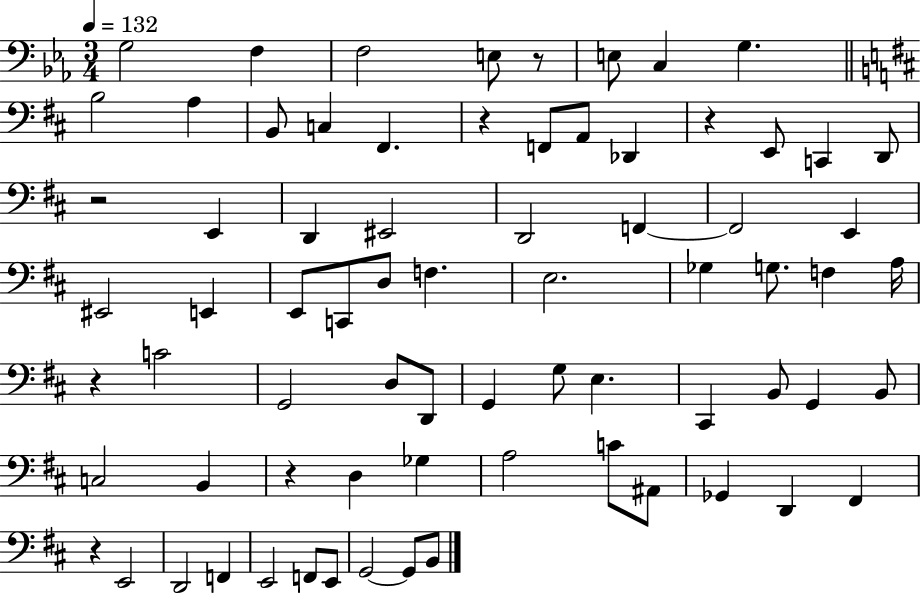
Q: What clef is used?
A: bass